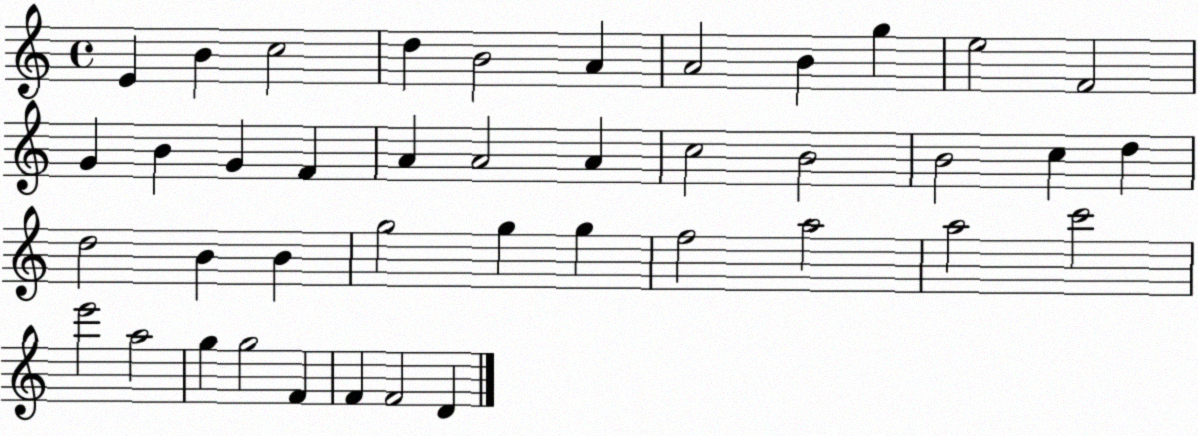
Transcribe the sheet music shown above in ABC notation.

X:1
T:
M:C
L:1/8
K:C
E2 B2 c4 | d2 B4 A2 | A4 B2 g2 | e4 F4 |
G2 B2 G2 F2 | A2 A4 A2 | c4 B4 | B4 c2 d2 |
d4 B2 B2 | g4 g2 g2 | f4 a4 | a4 c'4 |
e'4 a4 | g2 g4 F2 | F2 F4 D2 |]